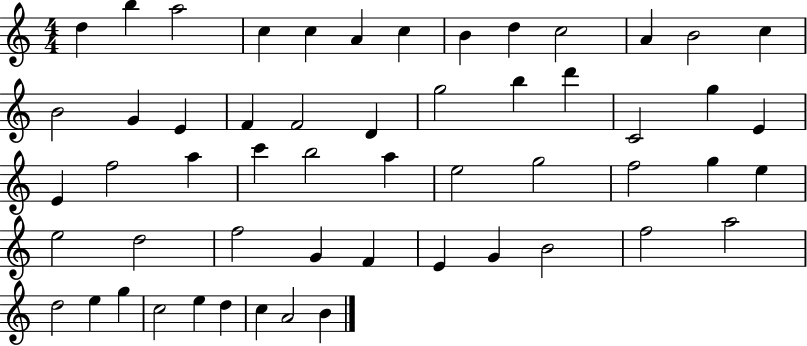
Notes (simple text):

D5/q B5/q A5/h C5/q C5/q A4/q C5/q B4/q D5/q C5/h A4/q B4/h C5/q B4/h G4/q E4/q F4/q F4/h D4/q G5/h B5/q D6/q C4/h G5/q E4/q E4/q F5/h A5/q C6/q B5/h A5/q E5/h G5/h F5/h G5/q E5/q E5/h D5/h F5/h G4/q F4/q E4/q G4/q B4/h F5/h A5/h D5/h E5/q G5/q C5/h E5/q D5/q C5/q A4/h B4/q